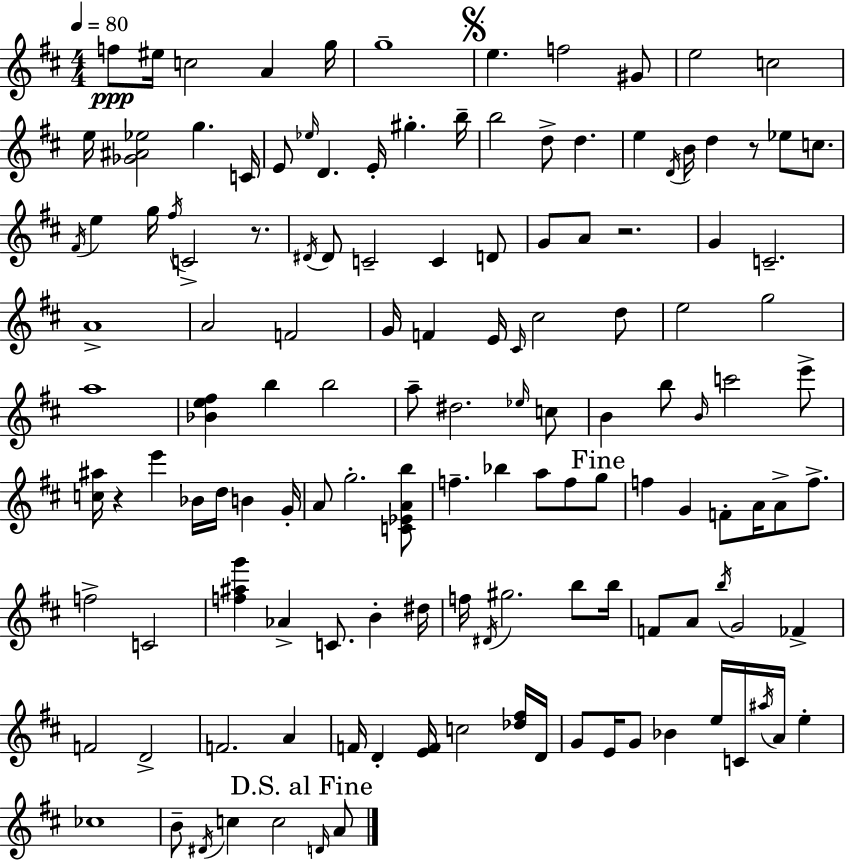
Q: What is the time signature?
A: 4/4